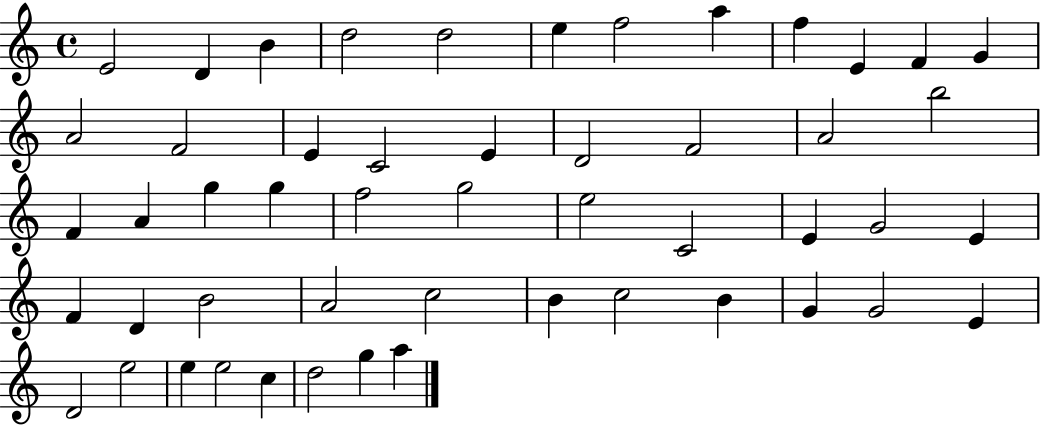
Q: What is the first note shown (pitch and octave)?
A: E4